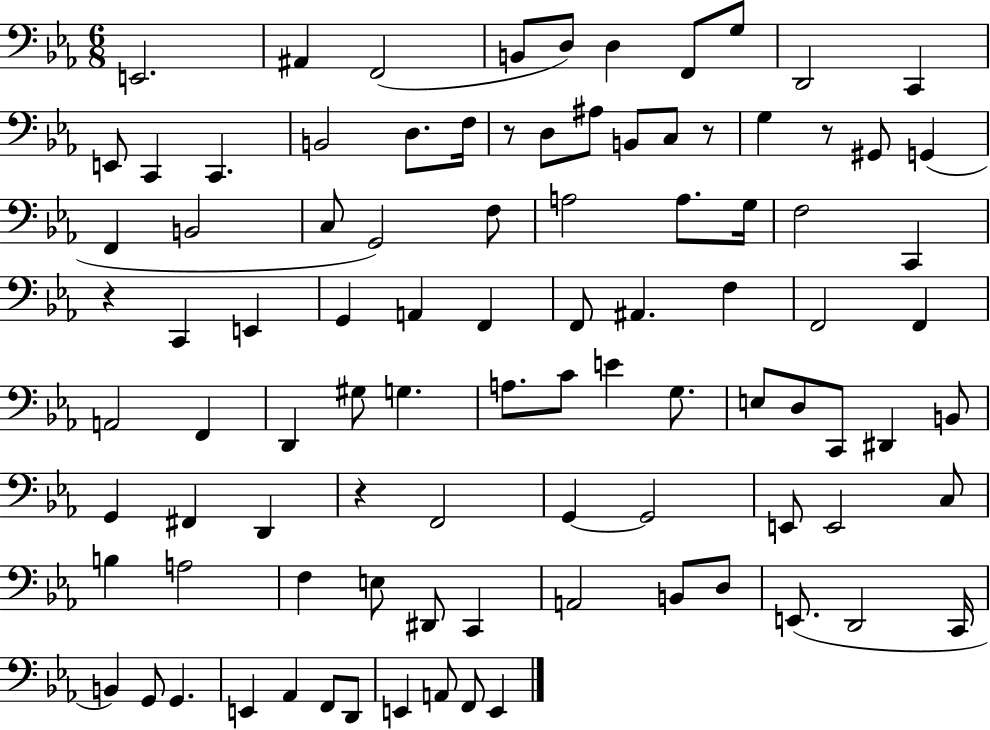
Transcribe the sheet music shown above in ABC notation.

X:1
T:
M:6/8
L:1/8
K:Eb clef=bass
=E,,6 | ^A,,2 (F,,4 | =B,, D,) D,2 F,, G, | D,,4 C,,2 |
=E,, C,,2 C,,3 | =B,,4 D,3/2 F,/2 | z D, ^A, =B,, C, z | G,2 z ^G,, (=G,,2 |
F,,2 =B,,4 | C, G,,4) F, | =A,4 =A,3/2 G,/2 | F,4 C,,2 |
z2 C,,2 =E,,2 | G,,2 =A,,2 F,,2 | F,, ^A,,3 F,2 | F,,4 F,,2 |
=A,,4 F,,2 | D,,2 ^G, =G,3 | =A,3/2 C =E2 G,3/2 | =E, D, C,, ^D,,2 =B,, |
G,,2 ^F,,2 D,,2 | z2 F,,4 | G,,2- G,,4 | =E,, =E,,4 C, |
=B,2 =A,4 | F,2 =E, ^D,, C,,2 | =A,,4 =B,, D, | (=E,,3/2 D,,4 C,,/2 |
=B,,2) G,, G,,3 | =E,,2 A,,2 F,, D,, | =E,,2 =A,, F,, =E,,2 |]